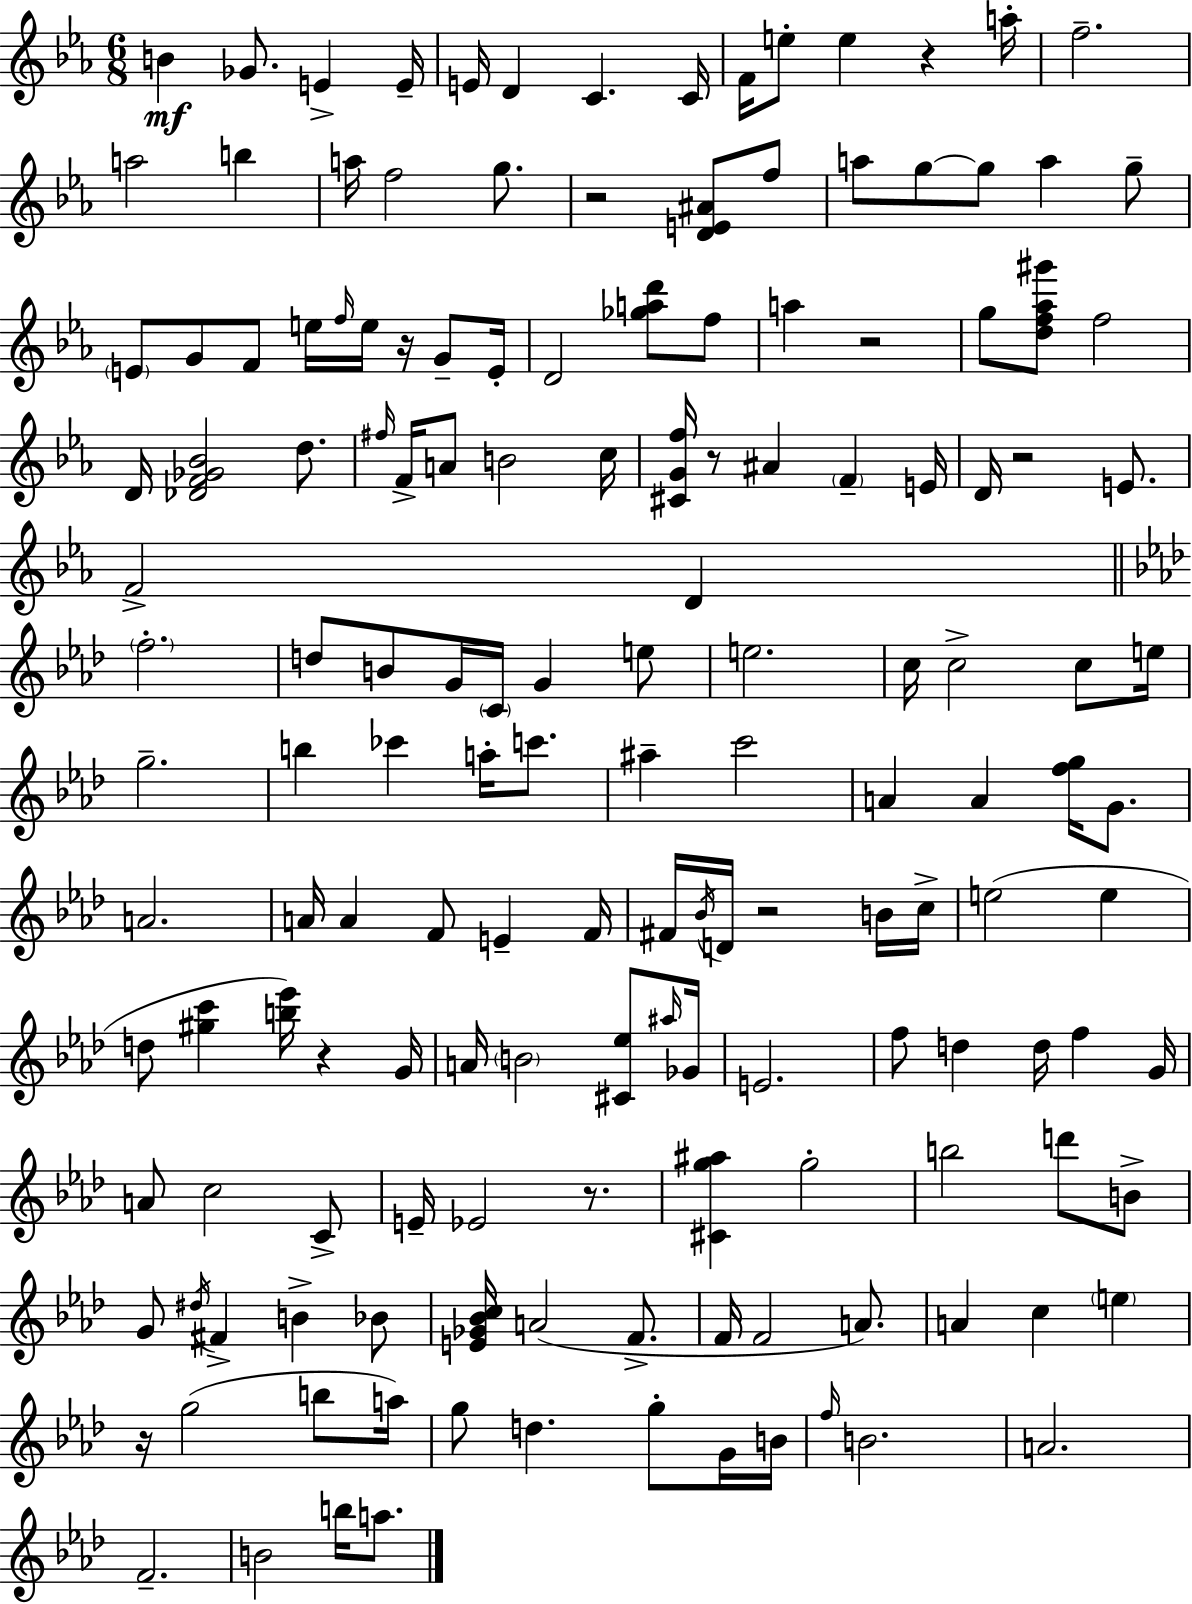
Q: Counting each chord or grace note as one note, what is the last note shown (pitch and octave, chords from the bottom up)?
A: A5